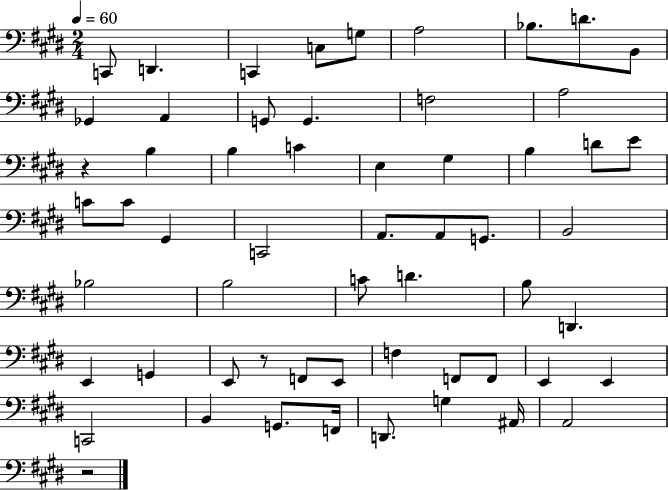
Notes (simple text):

C2/e D2/q. C2/q C3/e G3/e A3/h Bb3/e. D4/e. B2/e Gb2/q A2/q G2/e G2/q. F3/h A3/h R/q B3/q B3/q C4/q E3/q G#3/q B3/q D4/e E4/e C4/e C4/e G#2/q C2/h A2/e. A2/e G2/e. B2/h Bb3/h B3/h C4/e D4/q. B3/e D2/q. E2/q G2/q E2/e R/e F2/e E2/e F3/q F2/e F2/e E2/q E2/q C2/h B2/q G2/e. F2/s D2/e. G3/q A#2/s A2/h R/h